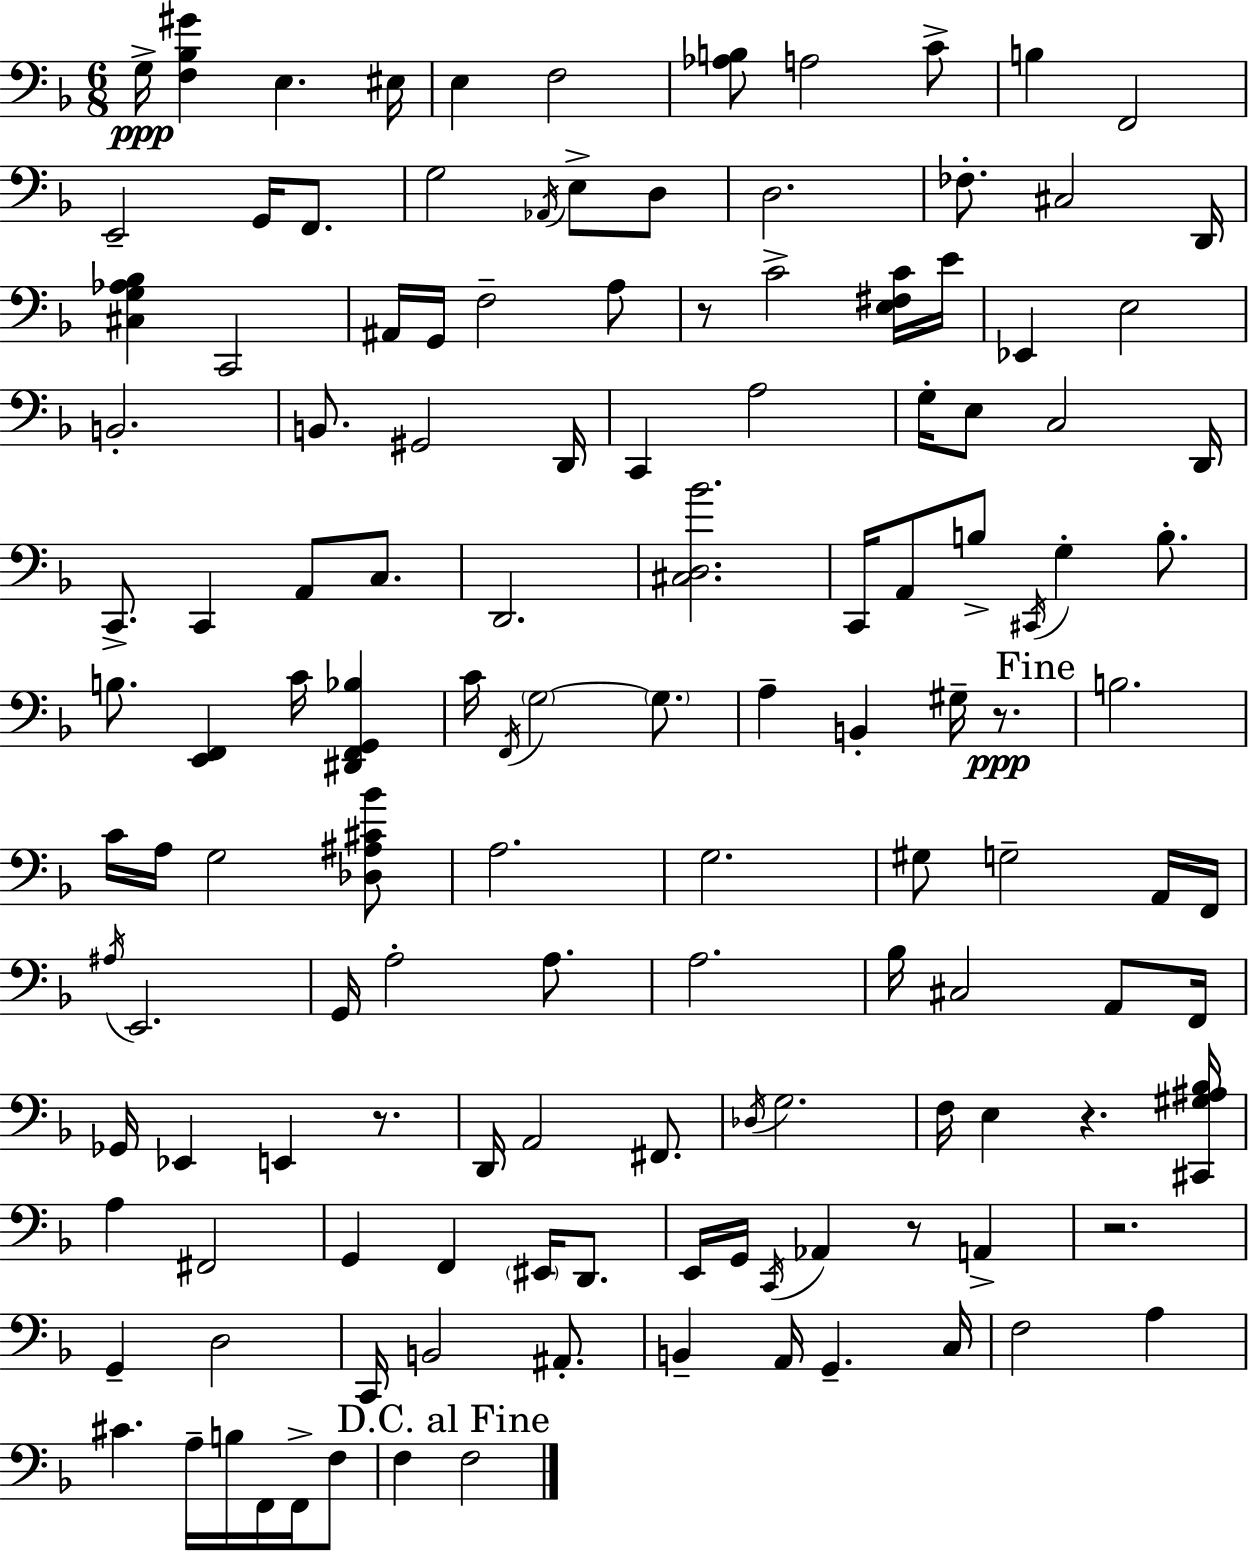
G3/s [F3,Bb3,G#4]/q E3/q. E#3/s E3/q F3/h [Ab3,B3]/e A3/h C4/e B3/q F2/h E2/h G2/s F2/e. G3/h {Ab2/s} E3/e D3/e D3/h. Fb3/e. C#3/h D2/s [C#3,G3,Ab3,Bb3]/q C2/h A#2/s G2/s F3/h A3/e R/e C4/h [E3,F#3,C4]/s E4/s Eb2/q E3/h B2/h. B2/e. G#2/h D2/s C2/q A3/h G3/s E3/e C3/h D2/s C2/e. C2/q A2/e C3/e. D2/h. [C#3,D3,Bb4]/h. C2/s A2/e B3/e {C#2/s} G3/q B3/e. B3/e. [E2,F2]/q C4/s [D#2,F2,G2,Bb3]/q C4/s {F2/s} G3/h G3/e. A3/q B2/q G#3/s R/e. B3/h. C4/s A3/s G3/h [Db3,A#3,C#4,Bb4]/e A3/h. G3/h. G#3/e G3/h A2/s F2/s {A#3/s} E2/h. G2/s A3/h A3/e. A3/h. Bb3/s C#3/h A2/e F2/s Gb2/s Eb2/q E2/q R/e. D2/s A2/h F#2/e. {Db3/s} G3/h. F3/s E3/q R/q. [C#2,G#3,A#3,Bb3]/s A3/q F#2/h G2/q F2/q E#2/s D2/e. E2/s G2/s {C2/s} Ab2/q R/e A2/q R/h. G2/q D3/h C2/s B2/h A#2/e. B2/q A2/s G2/q. C3/s F3/h A3/q C#4/q. A3/s B3/s F2/s F2/s F3/e F3/q F3/h